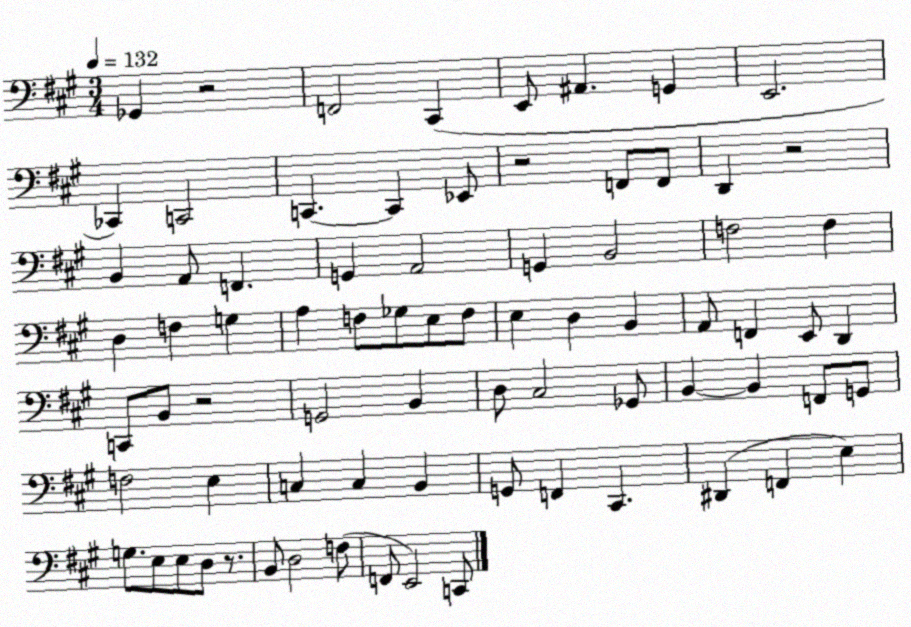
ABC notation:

X:1
T:
M:3/4
L:1/8
Q:1/4=132
K:A clef=bass
_G,,2 z4 | =F,,4 (C,,2 | E,, ^A,,3 =G,,2 | E,,6 |
_C,,2) =C,,4 | =C,,3- =C,,2 _E,, | z4 =F,, =F,, | D,,2 z4 |
B,,2 A,, =F,,3 | =G,,2 A,,4 | =G,,2 B,,4 | =F,4 =F,2 |
D,2 =F,2 =G,2 | A,2 =F, _G, E, =F, | E,2 D,2 B,,2 | A,, =F,,2 E,, D,,2 |
=C,, B,, z4 | =G,,4 B,,2 | D, C,4 _G,, | B,,2- B,,2 =F,, =G,, |
=F,4 E,2 | =C,2 =C,2 B,,2 | =G,, =F,,2 C,,3 | (^D,,2 =F,,2 E,2) |
=G,3/2 E, E, D, z3/2 | B,, D,4 (=F, | =F,, E,,4) =C,, |]